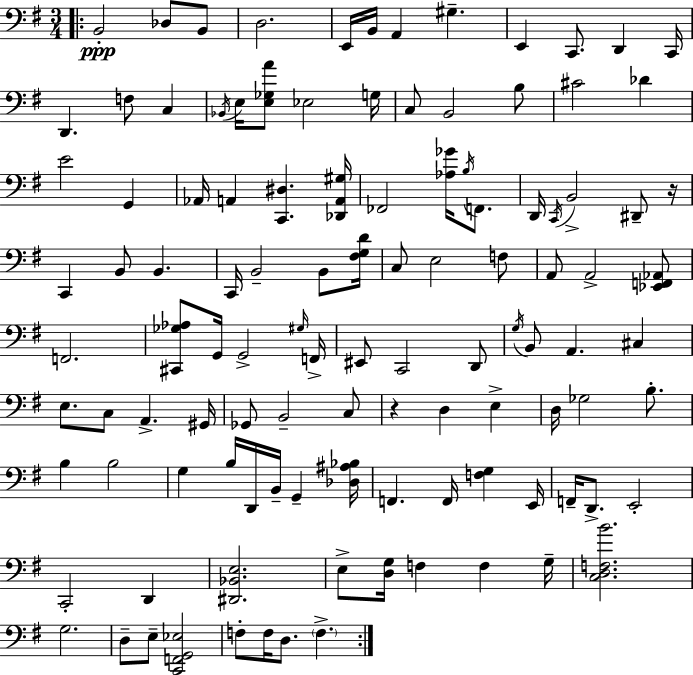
B2/h Db3/e B2/e D3/h. E2/s B2/s A2/q G#3/q. E2/q C2/e. D2/q C2/s D2/q. F3/e C3/q {Bb2/s} E3/s [E3,Gb3,A4]/e Eb3/h G3/s C3/e B2/h B3/e C#4/h Db4/q E4/h G2/q Ab2/s A2/q [C2,D#3]/q. [Db2,A2,G#3]/s Fb2/h [Ab3,Gb4]/s {B3/s} F2/e. D2/s {C2/s} B2/h D#2/e R/s C2/q B2/e B2/q. C2/s B2/h B2/e [F#3,G3,D4]/s C3/e E3/h F3/e A2/e A2/h [Eb2,F2,Ab2]/e F2/h. [C#2,Gb3,Ab3]/e G2/s G2/h {G#3/s} F2/s E#2/e C2/h D2/e {G3/s} B2/e A2/q. C#3/q E3/e. C3/e A2/q. G#2/s Gb2/e B2/h C3/e R/q D3/q E3/q D3/s Gb3/h B3/e. B3/q B3/h G3/q B3/s D2/s B2/s G2/q [Db3,A#3,Bb3]/s F2/q. F2/s [F3,G3]/q E2/s F2/s D2/e. E2/h C2/h D2/q [D#2,Bb2,E3]/h. E3/e [D3,G3]/s F3/q F3/q G3/s [C3,D3,F3,B4]/h. G3/h. D3/e E3/e [C2,F2,G2,Eb3]/h F3/e F3/s D3/e. F3/q.